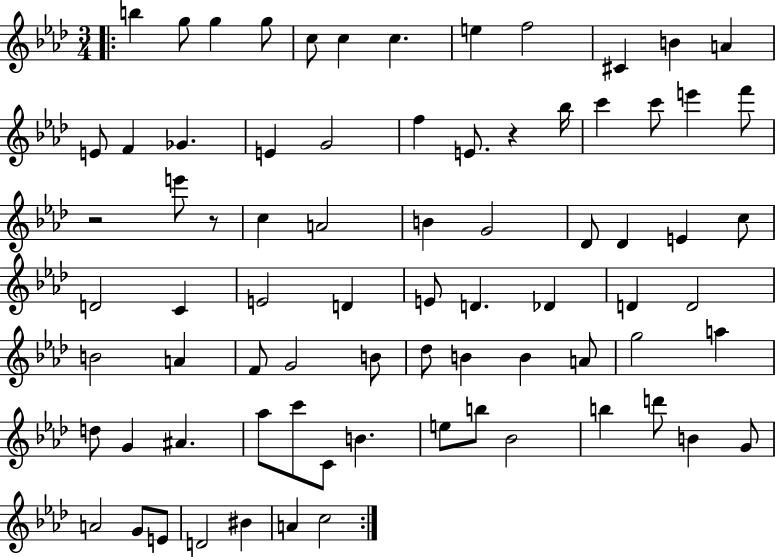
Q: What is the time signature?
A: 3/4